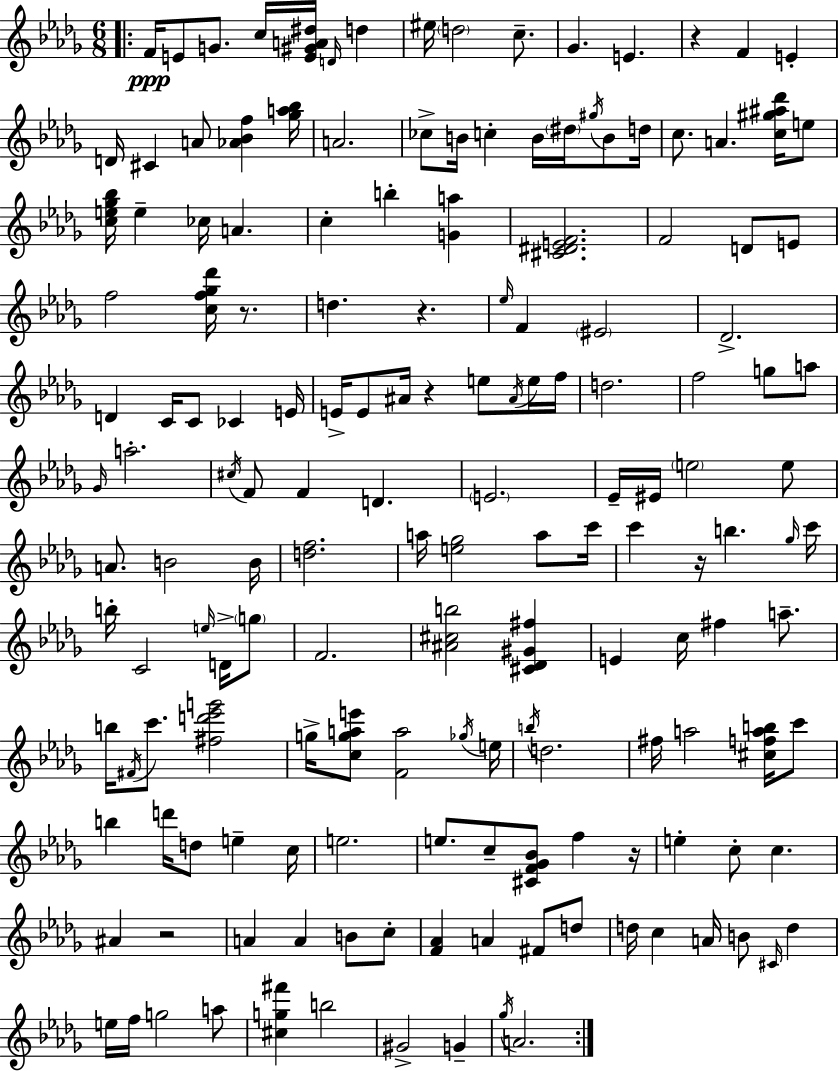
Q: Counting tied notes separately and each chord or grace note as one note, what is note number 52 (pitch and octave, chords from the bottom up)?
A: C4